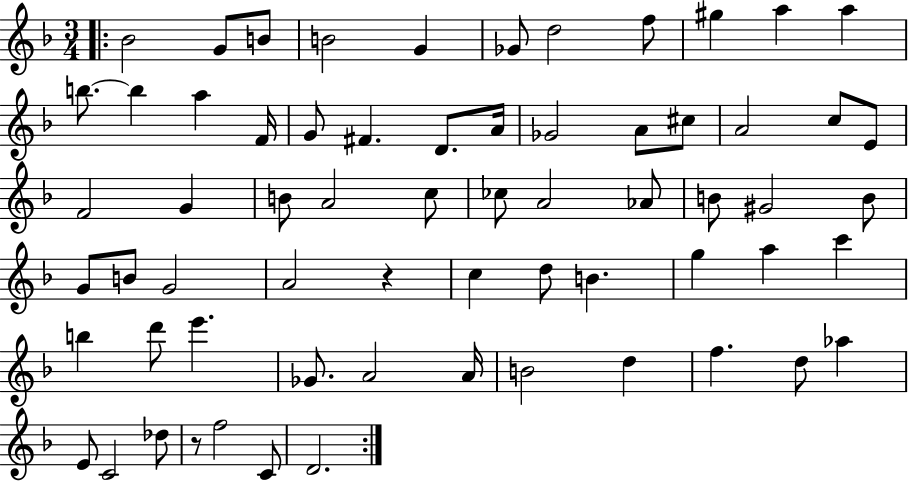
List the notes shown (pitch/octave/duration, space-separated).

Bb4/h G4/e B4/e B4/h G4/q Gb4/e D5/h F5/e G#5/q A5/q A5/q B5/e. B5/q A5/q F4/s G4/e F#4/q. D4/e. A4/s Gb4/h A4/e C#5/e A4/h C5/e E4/e F4/h G4/q B4/e A4/h C5/e Cb5/e A4/h Ab4/e B4/e G#4/h B4/e G4/e B4/e G4/h A4/h R/q C5/q D5/e B4/q. G5/q A5/q C6/q B5/q D6/e E6/q. Gb4/e. A4/h A4/s B4/h D5/q F5/q. D5/e Ab5/q E4/e C4/h Db5/e R/e F5/h C4/e D4/h.